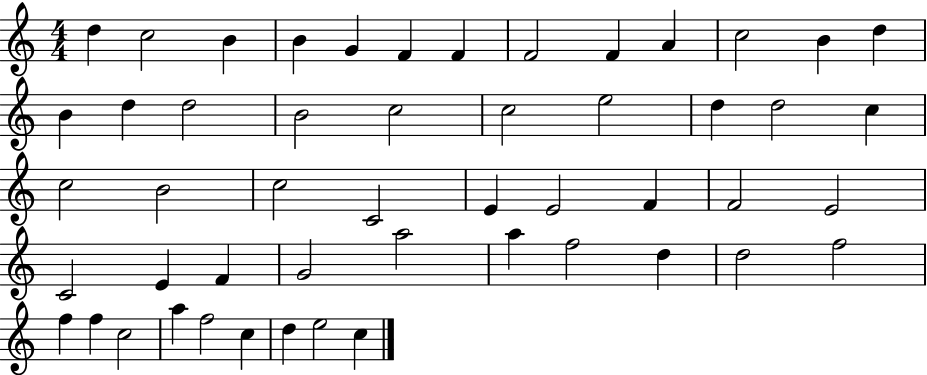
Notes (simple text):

D5/q C5/h B4/q B4/q G4/q F4/q F4/q F4/h F4/q A4/q C5/h B4/q D5/q B4/q D5/q D5/h B4/h C5/h C5/h E5/h D5/q D5/h C5/q C5/h B4/h C5/h C4/h E4/q E4/h F4/q F4/h E4/h C4/h E4/q F4/q G4/h A5/h A5/q F5/h D5/q D5/h F5/h F5/q F5/q C5/h A5/q F5/h C5/q D5/q E5/h C5/q